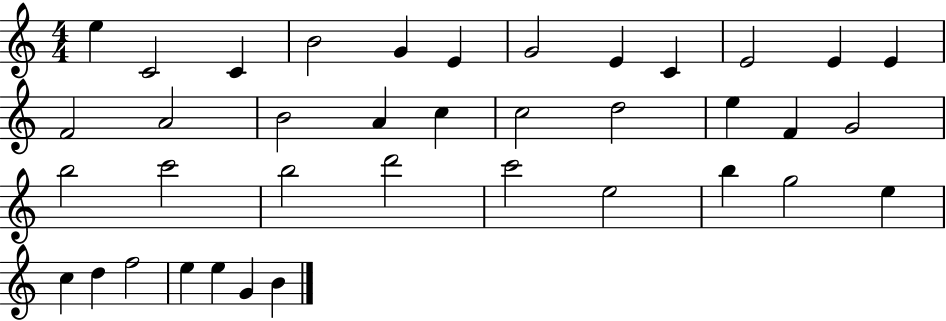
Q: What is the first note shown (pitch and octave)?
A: E5